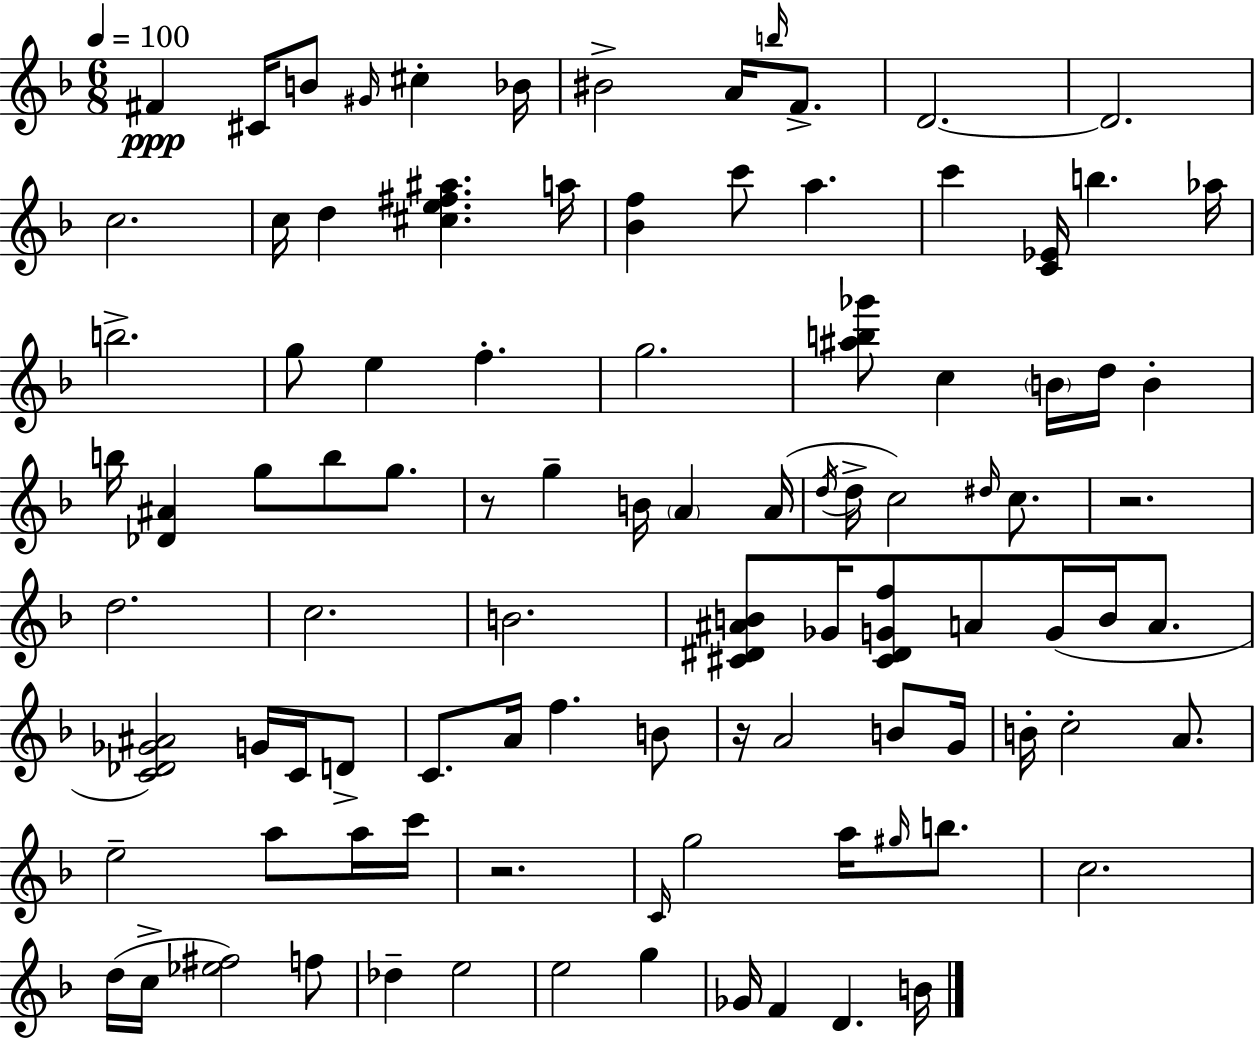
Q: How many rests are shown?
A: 4